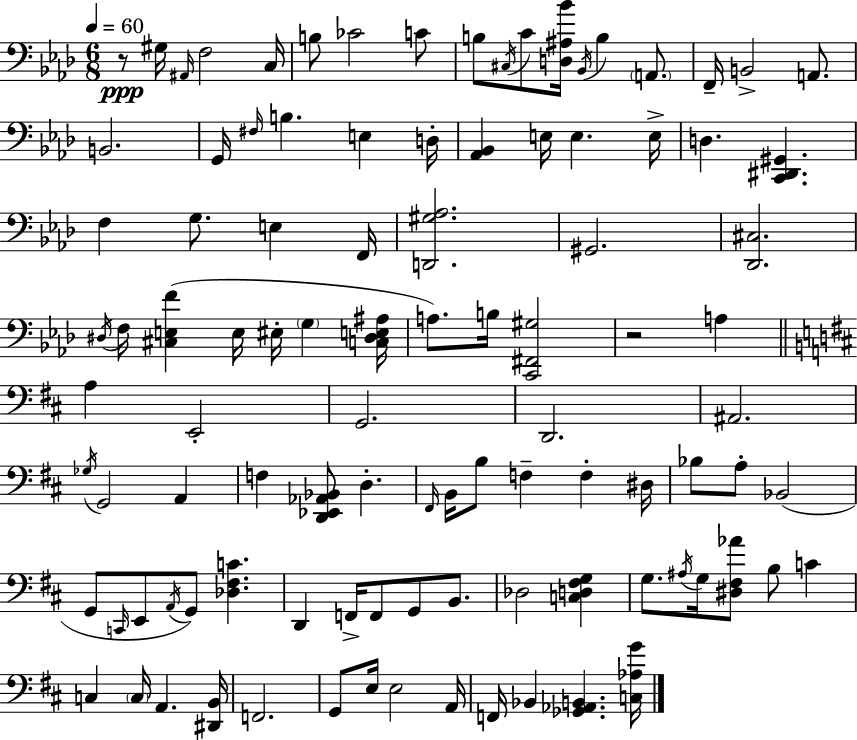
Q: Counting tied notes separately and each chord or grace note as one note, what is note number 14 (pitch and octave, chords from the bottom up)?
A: A2